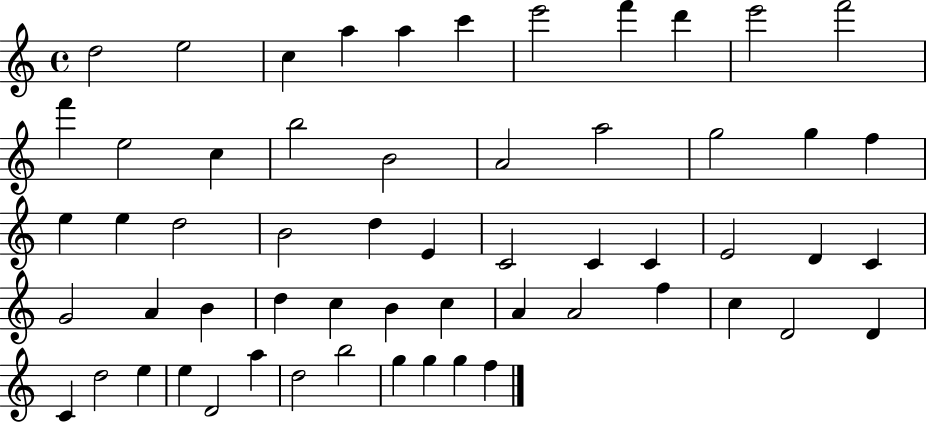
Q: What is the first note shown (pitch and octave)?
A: D5